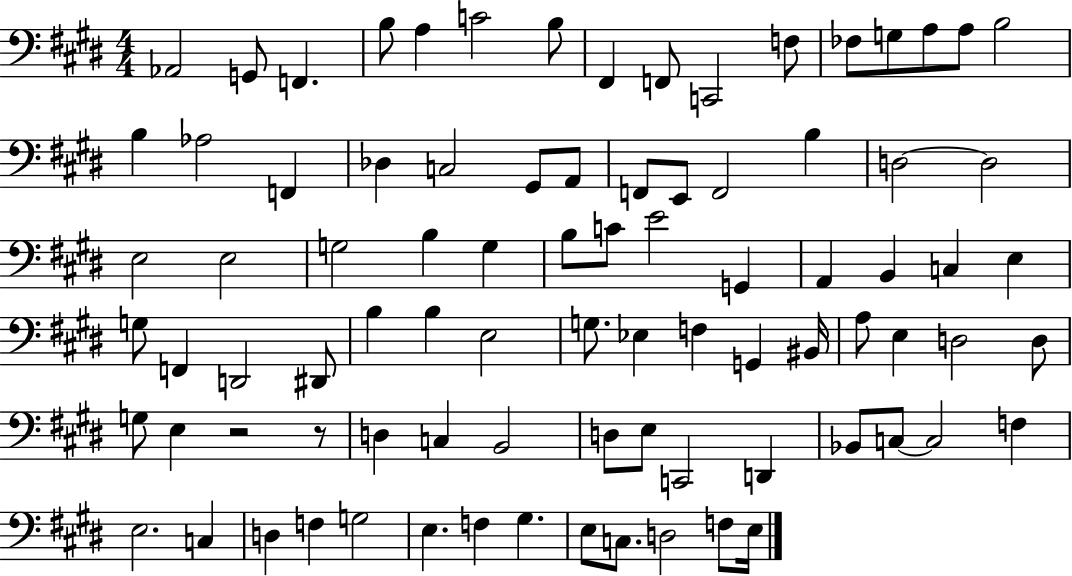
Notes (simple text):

Ab2/h G2/e F2/q. B3/e A3/q C4/h B3/e F#2/q F2/e C2/h F3/e Fb3/e G3/e A3/e A3/e B3/h B3/q Ab3/h F2/q Db3/q C3/h G#2/e A2/e F2/e E2/e F2/h B3/q D3/h D3/h E3/h E3/h G3/h B3/q G3/q B3/e C4/e E4/h G2/q A2/q B2/q C3/q E3/q G3/e F2/q D2/h D#2/e B3/q B3/q E3/h G3/e. Eb3/q F3/q G2/q B#2/s A3/e E3/q D3/h D3/e G3/e E3/q R/h R/e D3/q C3/q B2/h D3/e E3/e C2/h D2/q Bb2/e C3/e C3/h F3/q E3/h. C3/q D3/q F3/q G3/h E3/q. F3/q G#3/q. E3/e C3/e. D3/h F3/e E3/s